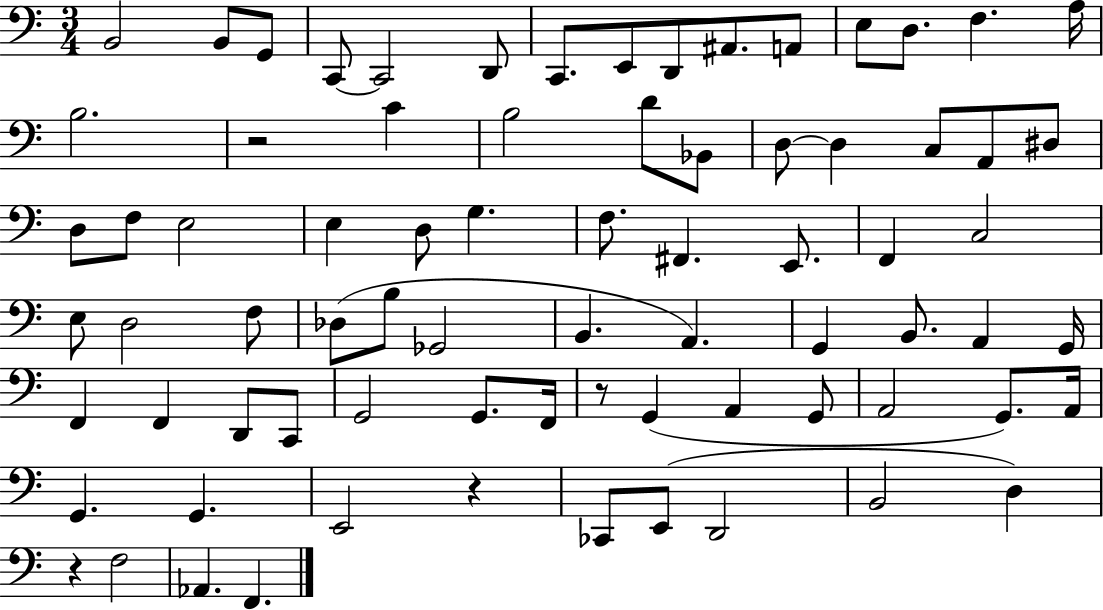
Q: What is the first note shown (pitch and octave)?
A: B2